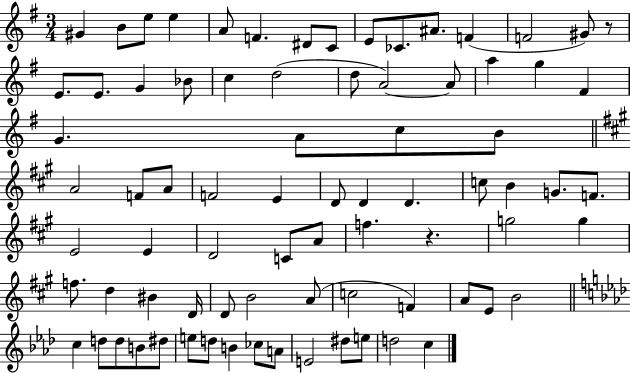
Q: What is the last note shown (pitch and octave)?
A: C5